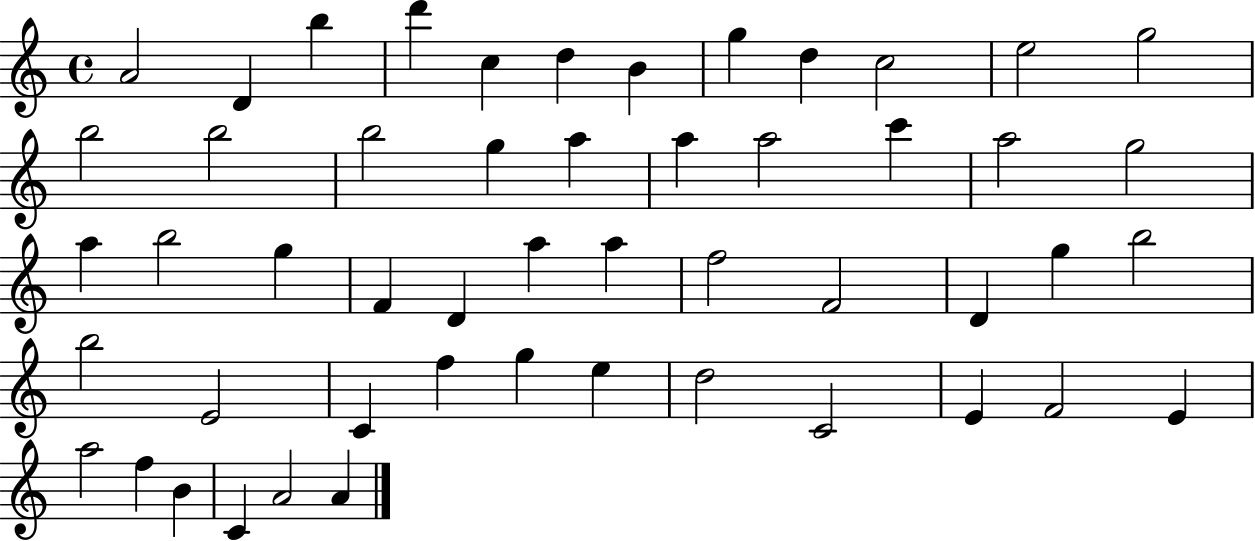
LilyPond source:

{
  \clef treble
  \time 4/4
  \defaultTimeSignature
  \key c \major
  a'2 d'4 b''4 | d'''4 c''4 d''4 b'4 | g''4 d''4 c''2 | e''2 g''2 | \break b''2 b''2 | b''2 g''4 a''4 | a''4 a''2 c'''4 | a''2 g''2 | \break a''4 b''2 g''4 | f'4 d'4 a''4 a''4 | f''2 f'2 | d'4 g''4 b''2 | \break b''2 e'2 | c'4 f''4 g''4 e''4 | d''2 c'2 | e'4 f'2 e'4 | \break a''2 f''4 b'4 | c'4 a'2 a'4 | \bar "|."
}